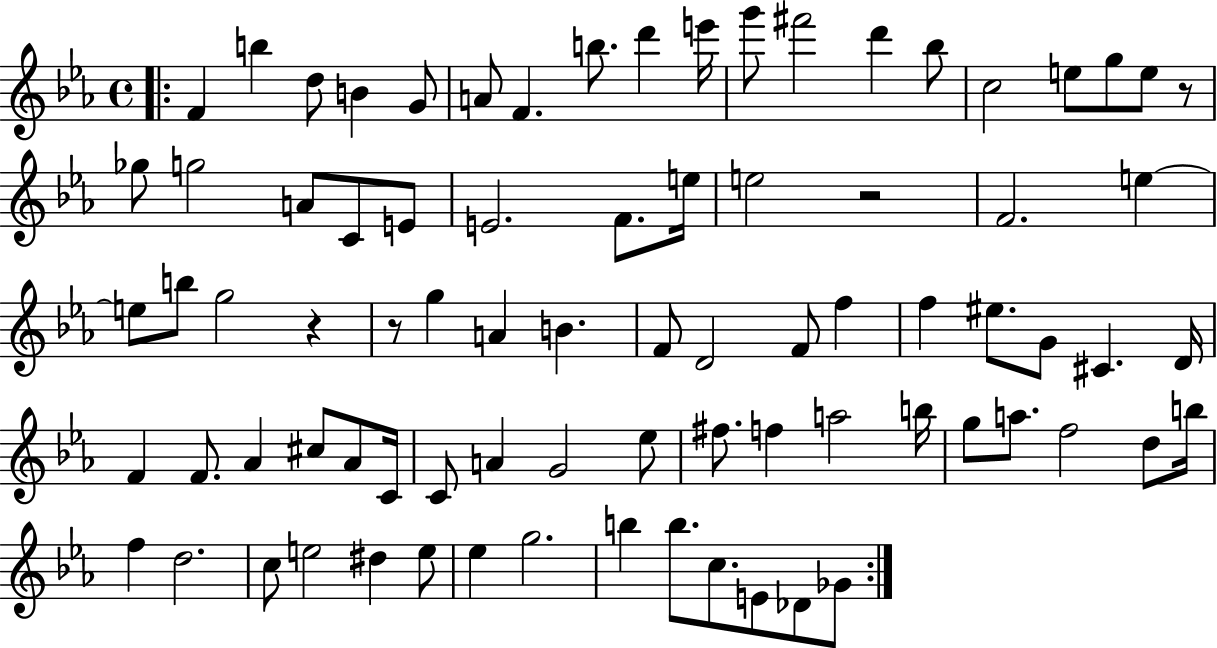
{
  \clef treble
  \time 4/4
  \defaultTimeSignature
  \key ees \major
  \repeat volta 2 { \bar ".|:" f'4 b''4 d''8 b'4 g'8 | a'8 f'4. b''8. d'''4 e'''16 | g'''8 fis'''2 d'''4 bes''8 | c''2 e''8 g''8 e''8 r8 | \break ges''8 g''2 a'8 c'8 e'8 | e'2. f'8. e''16 | e''2 r2 | f'2. e''4~ | \break e''8 b''8 g''2 r4 | r8 g''4 a'4 b'4. | f'8 d'2 f'8 f''4 | f''4 eis''8. g'8 cis'4. d'16 | \break f'4 f'8. aes'4 cis''8 aes'8 c'16 | c'8 a'4 g'2 ees''8 | fis''8. f''4 a''2 b''16 | g''8 a''8. f''2 d''8 b''16 | \break f''4 d''2. | c''8 e''2 dis''4 e''8 | ees''4 g''2. | b''4 b''8. c''8. e'8 des'8 ges'8 | \break }
}